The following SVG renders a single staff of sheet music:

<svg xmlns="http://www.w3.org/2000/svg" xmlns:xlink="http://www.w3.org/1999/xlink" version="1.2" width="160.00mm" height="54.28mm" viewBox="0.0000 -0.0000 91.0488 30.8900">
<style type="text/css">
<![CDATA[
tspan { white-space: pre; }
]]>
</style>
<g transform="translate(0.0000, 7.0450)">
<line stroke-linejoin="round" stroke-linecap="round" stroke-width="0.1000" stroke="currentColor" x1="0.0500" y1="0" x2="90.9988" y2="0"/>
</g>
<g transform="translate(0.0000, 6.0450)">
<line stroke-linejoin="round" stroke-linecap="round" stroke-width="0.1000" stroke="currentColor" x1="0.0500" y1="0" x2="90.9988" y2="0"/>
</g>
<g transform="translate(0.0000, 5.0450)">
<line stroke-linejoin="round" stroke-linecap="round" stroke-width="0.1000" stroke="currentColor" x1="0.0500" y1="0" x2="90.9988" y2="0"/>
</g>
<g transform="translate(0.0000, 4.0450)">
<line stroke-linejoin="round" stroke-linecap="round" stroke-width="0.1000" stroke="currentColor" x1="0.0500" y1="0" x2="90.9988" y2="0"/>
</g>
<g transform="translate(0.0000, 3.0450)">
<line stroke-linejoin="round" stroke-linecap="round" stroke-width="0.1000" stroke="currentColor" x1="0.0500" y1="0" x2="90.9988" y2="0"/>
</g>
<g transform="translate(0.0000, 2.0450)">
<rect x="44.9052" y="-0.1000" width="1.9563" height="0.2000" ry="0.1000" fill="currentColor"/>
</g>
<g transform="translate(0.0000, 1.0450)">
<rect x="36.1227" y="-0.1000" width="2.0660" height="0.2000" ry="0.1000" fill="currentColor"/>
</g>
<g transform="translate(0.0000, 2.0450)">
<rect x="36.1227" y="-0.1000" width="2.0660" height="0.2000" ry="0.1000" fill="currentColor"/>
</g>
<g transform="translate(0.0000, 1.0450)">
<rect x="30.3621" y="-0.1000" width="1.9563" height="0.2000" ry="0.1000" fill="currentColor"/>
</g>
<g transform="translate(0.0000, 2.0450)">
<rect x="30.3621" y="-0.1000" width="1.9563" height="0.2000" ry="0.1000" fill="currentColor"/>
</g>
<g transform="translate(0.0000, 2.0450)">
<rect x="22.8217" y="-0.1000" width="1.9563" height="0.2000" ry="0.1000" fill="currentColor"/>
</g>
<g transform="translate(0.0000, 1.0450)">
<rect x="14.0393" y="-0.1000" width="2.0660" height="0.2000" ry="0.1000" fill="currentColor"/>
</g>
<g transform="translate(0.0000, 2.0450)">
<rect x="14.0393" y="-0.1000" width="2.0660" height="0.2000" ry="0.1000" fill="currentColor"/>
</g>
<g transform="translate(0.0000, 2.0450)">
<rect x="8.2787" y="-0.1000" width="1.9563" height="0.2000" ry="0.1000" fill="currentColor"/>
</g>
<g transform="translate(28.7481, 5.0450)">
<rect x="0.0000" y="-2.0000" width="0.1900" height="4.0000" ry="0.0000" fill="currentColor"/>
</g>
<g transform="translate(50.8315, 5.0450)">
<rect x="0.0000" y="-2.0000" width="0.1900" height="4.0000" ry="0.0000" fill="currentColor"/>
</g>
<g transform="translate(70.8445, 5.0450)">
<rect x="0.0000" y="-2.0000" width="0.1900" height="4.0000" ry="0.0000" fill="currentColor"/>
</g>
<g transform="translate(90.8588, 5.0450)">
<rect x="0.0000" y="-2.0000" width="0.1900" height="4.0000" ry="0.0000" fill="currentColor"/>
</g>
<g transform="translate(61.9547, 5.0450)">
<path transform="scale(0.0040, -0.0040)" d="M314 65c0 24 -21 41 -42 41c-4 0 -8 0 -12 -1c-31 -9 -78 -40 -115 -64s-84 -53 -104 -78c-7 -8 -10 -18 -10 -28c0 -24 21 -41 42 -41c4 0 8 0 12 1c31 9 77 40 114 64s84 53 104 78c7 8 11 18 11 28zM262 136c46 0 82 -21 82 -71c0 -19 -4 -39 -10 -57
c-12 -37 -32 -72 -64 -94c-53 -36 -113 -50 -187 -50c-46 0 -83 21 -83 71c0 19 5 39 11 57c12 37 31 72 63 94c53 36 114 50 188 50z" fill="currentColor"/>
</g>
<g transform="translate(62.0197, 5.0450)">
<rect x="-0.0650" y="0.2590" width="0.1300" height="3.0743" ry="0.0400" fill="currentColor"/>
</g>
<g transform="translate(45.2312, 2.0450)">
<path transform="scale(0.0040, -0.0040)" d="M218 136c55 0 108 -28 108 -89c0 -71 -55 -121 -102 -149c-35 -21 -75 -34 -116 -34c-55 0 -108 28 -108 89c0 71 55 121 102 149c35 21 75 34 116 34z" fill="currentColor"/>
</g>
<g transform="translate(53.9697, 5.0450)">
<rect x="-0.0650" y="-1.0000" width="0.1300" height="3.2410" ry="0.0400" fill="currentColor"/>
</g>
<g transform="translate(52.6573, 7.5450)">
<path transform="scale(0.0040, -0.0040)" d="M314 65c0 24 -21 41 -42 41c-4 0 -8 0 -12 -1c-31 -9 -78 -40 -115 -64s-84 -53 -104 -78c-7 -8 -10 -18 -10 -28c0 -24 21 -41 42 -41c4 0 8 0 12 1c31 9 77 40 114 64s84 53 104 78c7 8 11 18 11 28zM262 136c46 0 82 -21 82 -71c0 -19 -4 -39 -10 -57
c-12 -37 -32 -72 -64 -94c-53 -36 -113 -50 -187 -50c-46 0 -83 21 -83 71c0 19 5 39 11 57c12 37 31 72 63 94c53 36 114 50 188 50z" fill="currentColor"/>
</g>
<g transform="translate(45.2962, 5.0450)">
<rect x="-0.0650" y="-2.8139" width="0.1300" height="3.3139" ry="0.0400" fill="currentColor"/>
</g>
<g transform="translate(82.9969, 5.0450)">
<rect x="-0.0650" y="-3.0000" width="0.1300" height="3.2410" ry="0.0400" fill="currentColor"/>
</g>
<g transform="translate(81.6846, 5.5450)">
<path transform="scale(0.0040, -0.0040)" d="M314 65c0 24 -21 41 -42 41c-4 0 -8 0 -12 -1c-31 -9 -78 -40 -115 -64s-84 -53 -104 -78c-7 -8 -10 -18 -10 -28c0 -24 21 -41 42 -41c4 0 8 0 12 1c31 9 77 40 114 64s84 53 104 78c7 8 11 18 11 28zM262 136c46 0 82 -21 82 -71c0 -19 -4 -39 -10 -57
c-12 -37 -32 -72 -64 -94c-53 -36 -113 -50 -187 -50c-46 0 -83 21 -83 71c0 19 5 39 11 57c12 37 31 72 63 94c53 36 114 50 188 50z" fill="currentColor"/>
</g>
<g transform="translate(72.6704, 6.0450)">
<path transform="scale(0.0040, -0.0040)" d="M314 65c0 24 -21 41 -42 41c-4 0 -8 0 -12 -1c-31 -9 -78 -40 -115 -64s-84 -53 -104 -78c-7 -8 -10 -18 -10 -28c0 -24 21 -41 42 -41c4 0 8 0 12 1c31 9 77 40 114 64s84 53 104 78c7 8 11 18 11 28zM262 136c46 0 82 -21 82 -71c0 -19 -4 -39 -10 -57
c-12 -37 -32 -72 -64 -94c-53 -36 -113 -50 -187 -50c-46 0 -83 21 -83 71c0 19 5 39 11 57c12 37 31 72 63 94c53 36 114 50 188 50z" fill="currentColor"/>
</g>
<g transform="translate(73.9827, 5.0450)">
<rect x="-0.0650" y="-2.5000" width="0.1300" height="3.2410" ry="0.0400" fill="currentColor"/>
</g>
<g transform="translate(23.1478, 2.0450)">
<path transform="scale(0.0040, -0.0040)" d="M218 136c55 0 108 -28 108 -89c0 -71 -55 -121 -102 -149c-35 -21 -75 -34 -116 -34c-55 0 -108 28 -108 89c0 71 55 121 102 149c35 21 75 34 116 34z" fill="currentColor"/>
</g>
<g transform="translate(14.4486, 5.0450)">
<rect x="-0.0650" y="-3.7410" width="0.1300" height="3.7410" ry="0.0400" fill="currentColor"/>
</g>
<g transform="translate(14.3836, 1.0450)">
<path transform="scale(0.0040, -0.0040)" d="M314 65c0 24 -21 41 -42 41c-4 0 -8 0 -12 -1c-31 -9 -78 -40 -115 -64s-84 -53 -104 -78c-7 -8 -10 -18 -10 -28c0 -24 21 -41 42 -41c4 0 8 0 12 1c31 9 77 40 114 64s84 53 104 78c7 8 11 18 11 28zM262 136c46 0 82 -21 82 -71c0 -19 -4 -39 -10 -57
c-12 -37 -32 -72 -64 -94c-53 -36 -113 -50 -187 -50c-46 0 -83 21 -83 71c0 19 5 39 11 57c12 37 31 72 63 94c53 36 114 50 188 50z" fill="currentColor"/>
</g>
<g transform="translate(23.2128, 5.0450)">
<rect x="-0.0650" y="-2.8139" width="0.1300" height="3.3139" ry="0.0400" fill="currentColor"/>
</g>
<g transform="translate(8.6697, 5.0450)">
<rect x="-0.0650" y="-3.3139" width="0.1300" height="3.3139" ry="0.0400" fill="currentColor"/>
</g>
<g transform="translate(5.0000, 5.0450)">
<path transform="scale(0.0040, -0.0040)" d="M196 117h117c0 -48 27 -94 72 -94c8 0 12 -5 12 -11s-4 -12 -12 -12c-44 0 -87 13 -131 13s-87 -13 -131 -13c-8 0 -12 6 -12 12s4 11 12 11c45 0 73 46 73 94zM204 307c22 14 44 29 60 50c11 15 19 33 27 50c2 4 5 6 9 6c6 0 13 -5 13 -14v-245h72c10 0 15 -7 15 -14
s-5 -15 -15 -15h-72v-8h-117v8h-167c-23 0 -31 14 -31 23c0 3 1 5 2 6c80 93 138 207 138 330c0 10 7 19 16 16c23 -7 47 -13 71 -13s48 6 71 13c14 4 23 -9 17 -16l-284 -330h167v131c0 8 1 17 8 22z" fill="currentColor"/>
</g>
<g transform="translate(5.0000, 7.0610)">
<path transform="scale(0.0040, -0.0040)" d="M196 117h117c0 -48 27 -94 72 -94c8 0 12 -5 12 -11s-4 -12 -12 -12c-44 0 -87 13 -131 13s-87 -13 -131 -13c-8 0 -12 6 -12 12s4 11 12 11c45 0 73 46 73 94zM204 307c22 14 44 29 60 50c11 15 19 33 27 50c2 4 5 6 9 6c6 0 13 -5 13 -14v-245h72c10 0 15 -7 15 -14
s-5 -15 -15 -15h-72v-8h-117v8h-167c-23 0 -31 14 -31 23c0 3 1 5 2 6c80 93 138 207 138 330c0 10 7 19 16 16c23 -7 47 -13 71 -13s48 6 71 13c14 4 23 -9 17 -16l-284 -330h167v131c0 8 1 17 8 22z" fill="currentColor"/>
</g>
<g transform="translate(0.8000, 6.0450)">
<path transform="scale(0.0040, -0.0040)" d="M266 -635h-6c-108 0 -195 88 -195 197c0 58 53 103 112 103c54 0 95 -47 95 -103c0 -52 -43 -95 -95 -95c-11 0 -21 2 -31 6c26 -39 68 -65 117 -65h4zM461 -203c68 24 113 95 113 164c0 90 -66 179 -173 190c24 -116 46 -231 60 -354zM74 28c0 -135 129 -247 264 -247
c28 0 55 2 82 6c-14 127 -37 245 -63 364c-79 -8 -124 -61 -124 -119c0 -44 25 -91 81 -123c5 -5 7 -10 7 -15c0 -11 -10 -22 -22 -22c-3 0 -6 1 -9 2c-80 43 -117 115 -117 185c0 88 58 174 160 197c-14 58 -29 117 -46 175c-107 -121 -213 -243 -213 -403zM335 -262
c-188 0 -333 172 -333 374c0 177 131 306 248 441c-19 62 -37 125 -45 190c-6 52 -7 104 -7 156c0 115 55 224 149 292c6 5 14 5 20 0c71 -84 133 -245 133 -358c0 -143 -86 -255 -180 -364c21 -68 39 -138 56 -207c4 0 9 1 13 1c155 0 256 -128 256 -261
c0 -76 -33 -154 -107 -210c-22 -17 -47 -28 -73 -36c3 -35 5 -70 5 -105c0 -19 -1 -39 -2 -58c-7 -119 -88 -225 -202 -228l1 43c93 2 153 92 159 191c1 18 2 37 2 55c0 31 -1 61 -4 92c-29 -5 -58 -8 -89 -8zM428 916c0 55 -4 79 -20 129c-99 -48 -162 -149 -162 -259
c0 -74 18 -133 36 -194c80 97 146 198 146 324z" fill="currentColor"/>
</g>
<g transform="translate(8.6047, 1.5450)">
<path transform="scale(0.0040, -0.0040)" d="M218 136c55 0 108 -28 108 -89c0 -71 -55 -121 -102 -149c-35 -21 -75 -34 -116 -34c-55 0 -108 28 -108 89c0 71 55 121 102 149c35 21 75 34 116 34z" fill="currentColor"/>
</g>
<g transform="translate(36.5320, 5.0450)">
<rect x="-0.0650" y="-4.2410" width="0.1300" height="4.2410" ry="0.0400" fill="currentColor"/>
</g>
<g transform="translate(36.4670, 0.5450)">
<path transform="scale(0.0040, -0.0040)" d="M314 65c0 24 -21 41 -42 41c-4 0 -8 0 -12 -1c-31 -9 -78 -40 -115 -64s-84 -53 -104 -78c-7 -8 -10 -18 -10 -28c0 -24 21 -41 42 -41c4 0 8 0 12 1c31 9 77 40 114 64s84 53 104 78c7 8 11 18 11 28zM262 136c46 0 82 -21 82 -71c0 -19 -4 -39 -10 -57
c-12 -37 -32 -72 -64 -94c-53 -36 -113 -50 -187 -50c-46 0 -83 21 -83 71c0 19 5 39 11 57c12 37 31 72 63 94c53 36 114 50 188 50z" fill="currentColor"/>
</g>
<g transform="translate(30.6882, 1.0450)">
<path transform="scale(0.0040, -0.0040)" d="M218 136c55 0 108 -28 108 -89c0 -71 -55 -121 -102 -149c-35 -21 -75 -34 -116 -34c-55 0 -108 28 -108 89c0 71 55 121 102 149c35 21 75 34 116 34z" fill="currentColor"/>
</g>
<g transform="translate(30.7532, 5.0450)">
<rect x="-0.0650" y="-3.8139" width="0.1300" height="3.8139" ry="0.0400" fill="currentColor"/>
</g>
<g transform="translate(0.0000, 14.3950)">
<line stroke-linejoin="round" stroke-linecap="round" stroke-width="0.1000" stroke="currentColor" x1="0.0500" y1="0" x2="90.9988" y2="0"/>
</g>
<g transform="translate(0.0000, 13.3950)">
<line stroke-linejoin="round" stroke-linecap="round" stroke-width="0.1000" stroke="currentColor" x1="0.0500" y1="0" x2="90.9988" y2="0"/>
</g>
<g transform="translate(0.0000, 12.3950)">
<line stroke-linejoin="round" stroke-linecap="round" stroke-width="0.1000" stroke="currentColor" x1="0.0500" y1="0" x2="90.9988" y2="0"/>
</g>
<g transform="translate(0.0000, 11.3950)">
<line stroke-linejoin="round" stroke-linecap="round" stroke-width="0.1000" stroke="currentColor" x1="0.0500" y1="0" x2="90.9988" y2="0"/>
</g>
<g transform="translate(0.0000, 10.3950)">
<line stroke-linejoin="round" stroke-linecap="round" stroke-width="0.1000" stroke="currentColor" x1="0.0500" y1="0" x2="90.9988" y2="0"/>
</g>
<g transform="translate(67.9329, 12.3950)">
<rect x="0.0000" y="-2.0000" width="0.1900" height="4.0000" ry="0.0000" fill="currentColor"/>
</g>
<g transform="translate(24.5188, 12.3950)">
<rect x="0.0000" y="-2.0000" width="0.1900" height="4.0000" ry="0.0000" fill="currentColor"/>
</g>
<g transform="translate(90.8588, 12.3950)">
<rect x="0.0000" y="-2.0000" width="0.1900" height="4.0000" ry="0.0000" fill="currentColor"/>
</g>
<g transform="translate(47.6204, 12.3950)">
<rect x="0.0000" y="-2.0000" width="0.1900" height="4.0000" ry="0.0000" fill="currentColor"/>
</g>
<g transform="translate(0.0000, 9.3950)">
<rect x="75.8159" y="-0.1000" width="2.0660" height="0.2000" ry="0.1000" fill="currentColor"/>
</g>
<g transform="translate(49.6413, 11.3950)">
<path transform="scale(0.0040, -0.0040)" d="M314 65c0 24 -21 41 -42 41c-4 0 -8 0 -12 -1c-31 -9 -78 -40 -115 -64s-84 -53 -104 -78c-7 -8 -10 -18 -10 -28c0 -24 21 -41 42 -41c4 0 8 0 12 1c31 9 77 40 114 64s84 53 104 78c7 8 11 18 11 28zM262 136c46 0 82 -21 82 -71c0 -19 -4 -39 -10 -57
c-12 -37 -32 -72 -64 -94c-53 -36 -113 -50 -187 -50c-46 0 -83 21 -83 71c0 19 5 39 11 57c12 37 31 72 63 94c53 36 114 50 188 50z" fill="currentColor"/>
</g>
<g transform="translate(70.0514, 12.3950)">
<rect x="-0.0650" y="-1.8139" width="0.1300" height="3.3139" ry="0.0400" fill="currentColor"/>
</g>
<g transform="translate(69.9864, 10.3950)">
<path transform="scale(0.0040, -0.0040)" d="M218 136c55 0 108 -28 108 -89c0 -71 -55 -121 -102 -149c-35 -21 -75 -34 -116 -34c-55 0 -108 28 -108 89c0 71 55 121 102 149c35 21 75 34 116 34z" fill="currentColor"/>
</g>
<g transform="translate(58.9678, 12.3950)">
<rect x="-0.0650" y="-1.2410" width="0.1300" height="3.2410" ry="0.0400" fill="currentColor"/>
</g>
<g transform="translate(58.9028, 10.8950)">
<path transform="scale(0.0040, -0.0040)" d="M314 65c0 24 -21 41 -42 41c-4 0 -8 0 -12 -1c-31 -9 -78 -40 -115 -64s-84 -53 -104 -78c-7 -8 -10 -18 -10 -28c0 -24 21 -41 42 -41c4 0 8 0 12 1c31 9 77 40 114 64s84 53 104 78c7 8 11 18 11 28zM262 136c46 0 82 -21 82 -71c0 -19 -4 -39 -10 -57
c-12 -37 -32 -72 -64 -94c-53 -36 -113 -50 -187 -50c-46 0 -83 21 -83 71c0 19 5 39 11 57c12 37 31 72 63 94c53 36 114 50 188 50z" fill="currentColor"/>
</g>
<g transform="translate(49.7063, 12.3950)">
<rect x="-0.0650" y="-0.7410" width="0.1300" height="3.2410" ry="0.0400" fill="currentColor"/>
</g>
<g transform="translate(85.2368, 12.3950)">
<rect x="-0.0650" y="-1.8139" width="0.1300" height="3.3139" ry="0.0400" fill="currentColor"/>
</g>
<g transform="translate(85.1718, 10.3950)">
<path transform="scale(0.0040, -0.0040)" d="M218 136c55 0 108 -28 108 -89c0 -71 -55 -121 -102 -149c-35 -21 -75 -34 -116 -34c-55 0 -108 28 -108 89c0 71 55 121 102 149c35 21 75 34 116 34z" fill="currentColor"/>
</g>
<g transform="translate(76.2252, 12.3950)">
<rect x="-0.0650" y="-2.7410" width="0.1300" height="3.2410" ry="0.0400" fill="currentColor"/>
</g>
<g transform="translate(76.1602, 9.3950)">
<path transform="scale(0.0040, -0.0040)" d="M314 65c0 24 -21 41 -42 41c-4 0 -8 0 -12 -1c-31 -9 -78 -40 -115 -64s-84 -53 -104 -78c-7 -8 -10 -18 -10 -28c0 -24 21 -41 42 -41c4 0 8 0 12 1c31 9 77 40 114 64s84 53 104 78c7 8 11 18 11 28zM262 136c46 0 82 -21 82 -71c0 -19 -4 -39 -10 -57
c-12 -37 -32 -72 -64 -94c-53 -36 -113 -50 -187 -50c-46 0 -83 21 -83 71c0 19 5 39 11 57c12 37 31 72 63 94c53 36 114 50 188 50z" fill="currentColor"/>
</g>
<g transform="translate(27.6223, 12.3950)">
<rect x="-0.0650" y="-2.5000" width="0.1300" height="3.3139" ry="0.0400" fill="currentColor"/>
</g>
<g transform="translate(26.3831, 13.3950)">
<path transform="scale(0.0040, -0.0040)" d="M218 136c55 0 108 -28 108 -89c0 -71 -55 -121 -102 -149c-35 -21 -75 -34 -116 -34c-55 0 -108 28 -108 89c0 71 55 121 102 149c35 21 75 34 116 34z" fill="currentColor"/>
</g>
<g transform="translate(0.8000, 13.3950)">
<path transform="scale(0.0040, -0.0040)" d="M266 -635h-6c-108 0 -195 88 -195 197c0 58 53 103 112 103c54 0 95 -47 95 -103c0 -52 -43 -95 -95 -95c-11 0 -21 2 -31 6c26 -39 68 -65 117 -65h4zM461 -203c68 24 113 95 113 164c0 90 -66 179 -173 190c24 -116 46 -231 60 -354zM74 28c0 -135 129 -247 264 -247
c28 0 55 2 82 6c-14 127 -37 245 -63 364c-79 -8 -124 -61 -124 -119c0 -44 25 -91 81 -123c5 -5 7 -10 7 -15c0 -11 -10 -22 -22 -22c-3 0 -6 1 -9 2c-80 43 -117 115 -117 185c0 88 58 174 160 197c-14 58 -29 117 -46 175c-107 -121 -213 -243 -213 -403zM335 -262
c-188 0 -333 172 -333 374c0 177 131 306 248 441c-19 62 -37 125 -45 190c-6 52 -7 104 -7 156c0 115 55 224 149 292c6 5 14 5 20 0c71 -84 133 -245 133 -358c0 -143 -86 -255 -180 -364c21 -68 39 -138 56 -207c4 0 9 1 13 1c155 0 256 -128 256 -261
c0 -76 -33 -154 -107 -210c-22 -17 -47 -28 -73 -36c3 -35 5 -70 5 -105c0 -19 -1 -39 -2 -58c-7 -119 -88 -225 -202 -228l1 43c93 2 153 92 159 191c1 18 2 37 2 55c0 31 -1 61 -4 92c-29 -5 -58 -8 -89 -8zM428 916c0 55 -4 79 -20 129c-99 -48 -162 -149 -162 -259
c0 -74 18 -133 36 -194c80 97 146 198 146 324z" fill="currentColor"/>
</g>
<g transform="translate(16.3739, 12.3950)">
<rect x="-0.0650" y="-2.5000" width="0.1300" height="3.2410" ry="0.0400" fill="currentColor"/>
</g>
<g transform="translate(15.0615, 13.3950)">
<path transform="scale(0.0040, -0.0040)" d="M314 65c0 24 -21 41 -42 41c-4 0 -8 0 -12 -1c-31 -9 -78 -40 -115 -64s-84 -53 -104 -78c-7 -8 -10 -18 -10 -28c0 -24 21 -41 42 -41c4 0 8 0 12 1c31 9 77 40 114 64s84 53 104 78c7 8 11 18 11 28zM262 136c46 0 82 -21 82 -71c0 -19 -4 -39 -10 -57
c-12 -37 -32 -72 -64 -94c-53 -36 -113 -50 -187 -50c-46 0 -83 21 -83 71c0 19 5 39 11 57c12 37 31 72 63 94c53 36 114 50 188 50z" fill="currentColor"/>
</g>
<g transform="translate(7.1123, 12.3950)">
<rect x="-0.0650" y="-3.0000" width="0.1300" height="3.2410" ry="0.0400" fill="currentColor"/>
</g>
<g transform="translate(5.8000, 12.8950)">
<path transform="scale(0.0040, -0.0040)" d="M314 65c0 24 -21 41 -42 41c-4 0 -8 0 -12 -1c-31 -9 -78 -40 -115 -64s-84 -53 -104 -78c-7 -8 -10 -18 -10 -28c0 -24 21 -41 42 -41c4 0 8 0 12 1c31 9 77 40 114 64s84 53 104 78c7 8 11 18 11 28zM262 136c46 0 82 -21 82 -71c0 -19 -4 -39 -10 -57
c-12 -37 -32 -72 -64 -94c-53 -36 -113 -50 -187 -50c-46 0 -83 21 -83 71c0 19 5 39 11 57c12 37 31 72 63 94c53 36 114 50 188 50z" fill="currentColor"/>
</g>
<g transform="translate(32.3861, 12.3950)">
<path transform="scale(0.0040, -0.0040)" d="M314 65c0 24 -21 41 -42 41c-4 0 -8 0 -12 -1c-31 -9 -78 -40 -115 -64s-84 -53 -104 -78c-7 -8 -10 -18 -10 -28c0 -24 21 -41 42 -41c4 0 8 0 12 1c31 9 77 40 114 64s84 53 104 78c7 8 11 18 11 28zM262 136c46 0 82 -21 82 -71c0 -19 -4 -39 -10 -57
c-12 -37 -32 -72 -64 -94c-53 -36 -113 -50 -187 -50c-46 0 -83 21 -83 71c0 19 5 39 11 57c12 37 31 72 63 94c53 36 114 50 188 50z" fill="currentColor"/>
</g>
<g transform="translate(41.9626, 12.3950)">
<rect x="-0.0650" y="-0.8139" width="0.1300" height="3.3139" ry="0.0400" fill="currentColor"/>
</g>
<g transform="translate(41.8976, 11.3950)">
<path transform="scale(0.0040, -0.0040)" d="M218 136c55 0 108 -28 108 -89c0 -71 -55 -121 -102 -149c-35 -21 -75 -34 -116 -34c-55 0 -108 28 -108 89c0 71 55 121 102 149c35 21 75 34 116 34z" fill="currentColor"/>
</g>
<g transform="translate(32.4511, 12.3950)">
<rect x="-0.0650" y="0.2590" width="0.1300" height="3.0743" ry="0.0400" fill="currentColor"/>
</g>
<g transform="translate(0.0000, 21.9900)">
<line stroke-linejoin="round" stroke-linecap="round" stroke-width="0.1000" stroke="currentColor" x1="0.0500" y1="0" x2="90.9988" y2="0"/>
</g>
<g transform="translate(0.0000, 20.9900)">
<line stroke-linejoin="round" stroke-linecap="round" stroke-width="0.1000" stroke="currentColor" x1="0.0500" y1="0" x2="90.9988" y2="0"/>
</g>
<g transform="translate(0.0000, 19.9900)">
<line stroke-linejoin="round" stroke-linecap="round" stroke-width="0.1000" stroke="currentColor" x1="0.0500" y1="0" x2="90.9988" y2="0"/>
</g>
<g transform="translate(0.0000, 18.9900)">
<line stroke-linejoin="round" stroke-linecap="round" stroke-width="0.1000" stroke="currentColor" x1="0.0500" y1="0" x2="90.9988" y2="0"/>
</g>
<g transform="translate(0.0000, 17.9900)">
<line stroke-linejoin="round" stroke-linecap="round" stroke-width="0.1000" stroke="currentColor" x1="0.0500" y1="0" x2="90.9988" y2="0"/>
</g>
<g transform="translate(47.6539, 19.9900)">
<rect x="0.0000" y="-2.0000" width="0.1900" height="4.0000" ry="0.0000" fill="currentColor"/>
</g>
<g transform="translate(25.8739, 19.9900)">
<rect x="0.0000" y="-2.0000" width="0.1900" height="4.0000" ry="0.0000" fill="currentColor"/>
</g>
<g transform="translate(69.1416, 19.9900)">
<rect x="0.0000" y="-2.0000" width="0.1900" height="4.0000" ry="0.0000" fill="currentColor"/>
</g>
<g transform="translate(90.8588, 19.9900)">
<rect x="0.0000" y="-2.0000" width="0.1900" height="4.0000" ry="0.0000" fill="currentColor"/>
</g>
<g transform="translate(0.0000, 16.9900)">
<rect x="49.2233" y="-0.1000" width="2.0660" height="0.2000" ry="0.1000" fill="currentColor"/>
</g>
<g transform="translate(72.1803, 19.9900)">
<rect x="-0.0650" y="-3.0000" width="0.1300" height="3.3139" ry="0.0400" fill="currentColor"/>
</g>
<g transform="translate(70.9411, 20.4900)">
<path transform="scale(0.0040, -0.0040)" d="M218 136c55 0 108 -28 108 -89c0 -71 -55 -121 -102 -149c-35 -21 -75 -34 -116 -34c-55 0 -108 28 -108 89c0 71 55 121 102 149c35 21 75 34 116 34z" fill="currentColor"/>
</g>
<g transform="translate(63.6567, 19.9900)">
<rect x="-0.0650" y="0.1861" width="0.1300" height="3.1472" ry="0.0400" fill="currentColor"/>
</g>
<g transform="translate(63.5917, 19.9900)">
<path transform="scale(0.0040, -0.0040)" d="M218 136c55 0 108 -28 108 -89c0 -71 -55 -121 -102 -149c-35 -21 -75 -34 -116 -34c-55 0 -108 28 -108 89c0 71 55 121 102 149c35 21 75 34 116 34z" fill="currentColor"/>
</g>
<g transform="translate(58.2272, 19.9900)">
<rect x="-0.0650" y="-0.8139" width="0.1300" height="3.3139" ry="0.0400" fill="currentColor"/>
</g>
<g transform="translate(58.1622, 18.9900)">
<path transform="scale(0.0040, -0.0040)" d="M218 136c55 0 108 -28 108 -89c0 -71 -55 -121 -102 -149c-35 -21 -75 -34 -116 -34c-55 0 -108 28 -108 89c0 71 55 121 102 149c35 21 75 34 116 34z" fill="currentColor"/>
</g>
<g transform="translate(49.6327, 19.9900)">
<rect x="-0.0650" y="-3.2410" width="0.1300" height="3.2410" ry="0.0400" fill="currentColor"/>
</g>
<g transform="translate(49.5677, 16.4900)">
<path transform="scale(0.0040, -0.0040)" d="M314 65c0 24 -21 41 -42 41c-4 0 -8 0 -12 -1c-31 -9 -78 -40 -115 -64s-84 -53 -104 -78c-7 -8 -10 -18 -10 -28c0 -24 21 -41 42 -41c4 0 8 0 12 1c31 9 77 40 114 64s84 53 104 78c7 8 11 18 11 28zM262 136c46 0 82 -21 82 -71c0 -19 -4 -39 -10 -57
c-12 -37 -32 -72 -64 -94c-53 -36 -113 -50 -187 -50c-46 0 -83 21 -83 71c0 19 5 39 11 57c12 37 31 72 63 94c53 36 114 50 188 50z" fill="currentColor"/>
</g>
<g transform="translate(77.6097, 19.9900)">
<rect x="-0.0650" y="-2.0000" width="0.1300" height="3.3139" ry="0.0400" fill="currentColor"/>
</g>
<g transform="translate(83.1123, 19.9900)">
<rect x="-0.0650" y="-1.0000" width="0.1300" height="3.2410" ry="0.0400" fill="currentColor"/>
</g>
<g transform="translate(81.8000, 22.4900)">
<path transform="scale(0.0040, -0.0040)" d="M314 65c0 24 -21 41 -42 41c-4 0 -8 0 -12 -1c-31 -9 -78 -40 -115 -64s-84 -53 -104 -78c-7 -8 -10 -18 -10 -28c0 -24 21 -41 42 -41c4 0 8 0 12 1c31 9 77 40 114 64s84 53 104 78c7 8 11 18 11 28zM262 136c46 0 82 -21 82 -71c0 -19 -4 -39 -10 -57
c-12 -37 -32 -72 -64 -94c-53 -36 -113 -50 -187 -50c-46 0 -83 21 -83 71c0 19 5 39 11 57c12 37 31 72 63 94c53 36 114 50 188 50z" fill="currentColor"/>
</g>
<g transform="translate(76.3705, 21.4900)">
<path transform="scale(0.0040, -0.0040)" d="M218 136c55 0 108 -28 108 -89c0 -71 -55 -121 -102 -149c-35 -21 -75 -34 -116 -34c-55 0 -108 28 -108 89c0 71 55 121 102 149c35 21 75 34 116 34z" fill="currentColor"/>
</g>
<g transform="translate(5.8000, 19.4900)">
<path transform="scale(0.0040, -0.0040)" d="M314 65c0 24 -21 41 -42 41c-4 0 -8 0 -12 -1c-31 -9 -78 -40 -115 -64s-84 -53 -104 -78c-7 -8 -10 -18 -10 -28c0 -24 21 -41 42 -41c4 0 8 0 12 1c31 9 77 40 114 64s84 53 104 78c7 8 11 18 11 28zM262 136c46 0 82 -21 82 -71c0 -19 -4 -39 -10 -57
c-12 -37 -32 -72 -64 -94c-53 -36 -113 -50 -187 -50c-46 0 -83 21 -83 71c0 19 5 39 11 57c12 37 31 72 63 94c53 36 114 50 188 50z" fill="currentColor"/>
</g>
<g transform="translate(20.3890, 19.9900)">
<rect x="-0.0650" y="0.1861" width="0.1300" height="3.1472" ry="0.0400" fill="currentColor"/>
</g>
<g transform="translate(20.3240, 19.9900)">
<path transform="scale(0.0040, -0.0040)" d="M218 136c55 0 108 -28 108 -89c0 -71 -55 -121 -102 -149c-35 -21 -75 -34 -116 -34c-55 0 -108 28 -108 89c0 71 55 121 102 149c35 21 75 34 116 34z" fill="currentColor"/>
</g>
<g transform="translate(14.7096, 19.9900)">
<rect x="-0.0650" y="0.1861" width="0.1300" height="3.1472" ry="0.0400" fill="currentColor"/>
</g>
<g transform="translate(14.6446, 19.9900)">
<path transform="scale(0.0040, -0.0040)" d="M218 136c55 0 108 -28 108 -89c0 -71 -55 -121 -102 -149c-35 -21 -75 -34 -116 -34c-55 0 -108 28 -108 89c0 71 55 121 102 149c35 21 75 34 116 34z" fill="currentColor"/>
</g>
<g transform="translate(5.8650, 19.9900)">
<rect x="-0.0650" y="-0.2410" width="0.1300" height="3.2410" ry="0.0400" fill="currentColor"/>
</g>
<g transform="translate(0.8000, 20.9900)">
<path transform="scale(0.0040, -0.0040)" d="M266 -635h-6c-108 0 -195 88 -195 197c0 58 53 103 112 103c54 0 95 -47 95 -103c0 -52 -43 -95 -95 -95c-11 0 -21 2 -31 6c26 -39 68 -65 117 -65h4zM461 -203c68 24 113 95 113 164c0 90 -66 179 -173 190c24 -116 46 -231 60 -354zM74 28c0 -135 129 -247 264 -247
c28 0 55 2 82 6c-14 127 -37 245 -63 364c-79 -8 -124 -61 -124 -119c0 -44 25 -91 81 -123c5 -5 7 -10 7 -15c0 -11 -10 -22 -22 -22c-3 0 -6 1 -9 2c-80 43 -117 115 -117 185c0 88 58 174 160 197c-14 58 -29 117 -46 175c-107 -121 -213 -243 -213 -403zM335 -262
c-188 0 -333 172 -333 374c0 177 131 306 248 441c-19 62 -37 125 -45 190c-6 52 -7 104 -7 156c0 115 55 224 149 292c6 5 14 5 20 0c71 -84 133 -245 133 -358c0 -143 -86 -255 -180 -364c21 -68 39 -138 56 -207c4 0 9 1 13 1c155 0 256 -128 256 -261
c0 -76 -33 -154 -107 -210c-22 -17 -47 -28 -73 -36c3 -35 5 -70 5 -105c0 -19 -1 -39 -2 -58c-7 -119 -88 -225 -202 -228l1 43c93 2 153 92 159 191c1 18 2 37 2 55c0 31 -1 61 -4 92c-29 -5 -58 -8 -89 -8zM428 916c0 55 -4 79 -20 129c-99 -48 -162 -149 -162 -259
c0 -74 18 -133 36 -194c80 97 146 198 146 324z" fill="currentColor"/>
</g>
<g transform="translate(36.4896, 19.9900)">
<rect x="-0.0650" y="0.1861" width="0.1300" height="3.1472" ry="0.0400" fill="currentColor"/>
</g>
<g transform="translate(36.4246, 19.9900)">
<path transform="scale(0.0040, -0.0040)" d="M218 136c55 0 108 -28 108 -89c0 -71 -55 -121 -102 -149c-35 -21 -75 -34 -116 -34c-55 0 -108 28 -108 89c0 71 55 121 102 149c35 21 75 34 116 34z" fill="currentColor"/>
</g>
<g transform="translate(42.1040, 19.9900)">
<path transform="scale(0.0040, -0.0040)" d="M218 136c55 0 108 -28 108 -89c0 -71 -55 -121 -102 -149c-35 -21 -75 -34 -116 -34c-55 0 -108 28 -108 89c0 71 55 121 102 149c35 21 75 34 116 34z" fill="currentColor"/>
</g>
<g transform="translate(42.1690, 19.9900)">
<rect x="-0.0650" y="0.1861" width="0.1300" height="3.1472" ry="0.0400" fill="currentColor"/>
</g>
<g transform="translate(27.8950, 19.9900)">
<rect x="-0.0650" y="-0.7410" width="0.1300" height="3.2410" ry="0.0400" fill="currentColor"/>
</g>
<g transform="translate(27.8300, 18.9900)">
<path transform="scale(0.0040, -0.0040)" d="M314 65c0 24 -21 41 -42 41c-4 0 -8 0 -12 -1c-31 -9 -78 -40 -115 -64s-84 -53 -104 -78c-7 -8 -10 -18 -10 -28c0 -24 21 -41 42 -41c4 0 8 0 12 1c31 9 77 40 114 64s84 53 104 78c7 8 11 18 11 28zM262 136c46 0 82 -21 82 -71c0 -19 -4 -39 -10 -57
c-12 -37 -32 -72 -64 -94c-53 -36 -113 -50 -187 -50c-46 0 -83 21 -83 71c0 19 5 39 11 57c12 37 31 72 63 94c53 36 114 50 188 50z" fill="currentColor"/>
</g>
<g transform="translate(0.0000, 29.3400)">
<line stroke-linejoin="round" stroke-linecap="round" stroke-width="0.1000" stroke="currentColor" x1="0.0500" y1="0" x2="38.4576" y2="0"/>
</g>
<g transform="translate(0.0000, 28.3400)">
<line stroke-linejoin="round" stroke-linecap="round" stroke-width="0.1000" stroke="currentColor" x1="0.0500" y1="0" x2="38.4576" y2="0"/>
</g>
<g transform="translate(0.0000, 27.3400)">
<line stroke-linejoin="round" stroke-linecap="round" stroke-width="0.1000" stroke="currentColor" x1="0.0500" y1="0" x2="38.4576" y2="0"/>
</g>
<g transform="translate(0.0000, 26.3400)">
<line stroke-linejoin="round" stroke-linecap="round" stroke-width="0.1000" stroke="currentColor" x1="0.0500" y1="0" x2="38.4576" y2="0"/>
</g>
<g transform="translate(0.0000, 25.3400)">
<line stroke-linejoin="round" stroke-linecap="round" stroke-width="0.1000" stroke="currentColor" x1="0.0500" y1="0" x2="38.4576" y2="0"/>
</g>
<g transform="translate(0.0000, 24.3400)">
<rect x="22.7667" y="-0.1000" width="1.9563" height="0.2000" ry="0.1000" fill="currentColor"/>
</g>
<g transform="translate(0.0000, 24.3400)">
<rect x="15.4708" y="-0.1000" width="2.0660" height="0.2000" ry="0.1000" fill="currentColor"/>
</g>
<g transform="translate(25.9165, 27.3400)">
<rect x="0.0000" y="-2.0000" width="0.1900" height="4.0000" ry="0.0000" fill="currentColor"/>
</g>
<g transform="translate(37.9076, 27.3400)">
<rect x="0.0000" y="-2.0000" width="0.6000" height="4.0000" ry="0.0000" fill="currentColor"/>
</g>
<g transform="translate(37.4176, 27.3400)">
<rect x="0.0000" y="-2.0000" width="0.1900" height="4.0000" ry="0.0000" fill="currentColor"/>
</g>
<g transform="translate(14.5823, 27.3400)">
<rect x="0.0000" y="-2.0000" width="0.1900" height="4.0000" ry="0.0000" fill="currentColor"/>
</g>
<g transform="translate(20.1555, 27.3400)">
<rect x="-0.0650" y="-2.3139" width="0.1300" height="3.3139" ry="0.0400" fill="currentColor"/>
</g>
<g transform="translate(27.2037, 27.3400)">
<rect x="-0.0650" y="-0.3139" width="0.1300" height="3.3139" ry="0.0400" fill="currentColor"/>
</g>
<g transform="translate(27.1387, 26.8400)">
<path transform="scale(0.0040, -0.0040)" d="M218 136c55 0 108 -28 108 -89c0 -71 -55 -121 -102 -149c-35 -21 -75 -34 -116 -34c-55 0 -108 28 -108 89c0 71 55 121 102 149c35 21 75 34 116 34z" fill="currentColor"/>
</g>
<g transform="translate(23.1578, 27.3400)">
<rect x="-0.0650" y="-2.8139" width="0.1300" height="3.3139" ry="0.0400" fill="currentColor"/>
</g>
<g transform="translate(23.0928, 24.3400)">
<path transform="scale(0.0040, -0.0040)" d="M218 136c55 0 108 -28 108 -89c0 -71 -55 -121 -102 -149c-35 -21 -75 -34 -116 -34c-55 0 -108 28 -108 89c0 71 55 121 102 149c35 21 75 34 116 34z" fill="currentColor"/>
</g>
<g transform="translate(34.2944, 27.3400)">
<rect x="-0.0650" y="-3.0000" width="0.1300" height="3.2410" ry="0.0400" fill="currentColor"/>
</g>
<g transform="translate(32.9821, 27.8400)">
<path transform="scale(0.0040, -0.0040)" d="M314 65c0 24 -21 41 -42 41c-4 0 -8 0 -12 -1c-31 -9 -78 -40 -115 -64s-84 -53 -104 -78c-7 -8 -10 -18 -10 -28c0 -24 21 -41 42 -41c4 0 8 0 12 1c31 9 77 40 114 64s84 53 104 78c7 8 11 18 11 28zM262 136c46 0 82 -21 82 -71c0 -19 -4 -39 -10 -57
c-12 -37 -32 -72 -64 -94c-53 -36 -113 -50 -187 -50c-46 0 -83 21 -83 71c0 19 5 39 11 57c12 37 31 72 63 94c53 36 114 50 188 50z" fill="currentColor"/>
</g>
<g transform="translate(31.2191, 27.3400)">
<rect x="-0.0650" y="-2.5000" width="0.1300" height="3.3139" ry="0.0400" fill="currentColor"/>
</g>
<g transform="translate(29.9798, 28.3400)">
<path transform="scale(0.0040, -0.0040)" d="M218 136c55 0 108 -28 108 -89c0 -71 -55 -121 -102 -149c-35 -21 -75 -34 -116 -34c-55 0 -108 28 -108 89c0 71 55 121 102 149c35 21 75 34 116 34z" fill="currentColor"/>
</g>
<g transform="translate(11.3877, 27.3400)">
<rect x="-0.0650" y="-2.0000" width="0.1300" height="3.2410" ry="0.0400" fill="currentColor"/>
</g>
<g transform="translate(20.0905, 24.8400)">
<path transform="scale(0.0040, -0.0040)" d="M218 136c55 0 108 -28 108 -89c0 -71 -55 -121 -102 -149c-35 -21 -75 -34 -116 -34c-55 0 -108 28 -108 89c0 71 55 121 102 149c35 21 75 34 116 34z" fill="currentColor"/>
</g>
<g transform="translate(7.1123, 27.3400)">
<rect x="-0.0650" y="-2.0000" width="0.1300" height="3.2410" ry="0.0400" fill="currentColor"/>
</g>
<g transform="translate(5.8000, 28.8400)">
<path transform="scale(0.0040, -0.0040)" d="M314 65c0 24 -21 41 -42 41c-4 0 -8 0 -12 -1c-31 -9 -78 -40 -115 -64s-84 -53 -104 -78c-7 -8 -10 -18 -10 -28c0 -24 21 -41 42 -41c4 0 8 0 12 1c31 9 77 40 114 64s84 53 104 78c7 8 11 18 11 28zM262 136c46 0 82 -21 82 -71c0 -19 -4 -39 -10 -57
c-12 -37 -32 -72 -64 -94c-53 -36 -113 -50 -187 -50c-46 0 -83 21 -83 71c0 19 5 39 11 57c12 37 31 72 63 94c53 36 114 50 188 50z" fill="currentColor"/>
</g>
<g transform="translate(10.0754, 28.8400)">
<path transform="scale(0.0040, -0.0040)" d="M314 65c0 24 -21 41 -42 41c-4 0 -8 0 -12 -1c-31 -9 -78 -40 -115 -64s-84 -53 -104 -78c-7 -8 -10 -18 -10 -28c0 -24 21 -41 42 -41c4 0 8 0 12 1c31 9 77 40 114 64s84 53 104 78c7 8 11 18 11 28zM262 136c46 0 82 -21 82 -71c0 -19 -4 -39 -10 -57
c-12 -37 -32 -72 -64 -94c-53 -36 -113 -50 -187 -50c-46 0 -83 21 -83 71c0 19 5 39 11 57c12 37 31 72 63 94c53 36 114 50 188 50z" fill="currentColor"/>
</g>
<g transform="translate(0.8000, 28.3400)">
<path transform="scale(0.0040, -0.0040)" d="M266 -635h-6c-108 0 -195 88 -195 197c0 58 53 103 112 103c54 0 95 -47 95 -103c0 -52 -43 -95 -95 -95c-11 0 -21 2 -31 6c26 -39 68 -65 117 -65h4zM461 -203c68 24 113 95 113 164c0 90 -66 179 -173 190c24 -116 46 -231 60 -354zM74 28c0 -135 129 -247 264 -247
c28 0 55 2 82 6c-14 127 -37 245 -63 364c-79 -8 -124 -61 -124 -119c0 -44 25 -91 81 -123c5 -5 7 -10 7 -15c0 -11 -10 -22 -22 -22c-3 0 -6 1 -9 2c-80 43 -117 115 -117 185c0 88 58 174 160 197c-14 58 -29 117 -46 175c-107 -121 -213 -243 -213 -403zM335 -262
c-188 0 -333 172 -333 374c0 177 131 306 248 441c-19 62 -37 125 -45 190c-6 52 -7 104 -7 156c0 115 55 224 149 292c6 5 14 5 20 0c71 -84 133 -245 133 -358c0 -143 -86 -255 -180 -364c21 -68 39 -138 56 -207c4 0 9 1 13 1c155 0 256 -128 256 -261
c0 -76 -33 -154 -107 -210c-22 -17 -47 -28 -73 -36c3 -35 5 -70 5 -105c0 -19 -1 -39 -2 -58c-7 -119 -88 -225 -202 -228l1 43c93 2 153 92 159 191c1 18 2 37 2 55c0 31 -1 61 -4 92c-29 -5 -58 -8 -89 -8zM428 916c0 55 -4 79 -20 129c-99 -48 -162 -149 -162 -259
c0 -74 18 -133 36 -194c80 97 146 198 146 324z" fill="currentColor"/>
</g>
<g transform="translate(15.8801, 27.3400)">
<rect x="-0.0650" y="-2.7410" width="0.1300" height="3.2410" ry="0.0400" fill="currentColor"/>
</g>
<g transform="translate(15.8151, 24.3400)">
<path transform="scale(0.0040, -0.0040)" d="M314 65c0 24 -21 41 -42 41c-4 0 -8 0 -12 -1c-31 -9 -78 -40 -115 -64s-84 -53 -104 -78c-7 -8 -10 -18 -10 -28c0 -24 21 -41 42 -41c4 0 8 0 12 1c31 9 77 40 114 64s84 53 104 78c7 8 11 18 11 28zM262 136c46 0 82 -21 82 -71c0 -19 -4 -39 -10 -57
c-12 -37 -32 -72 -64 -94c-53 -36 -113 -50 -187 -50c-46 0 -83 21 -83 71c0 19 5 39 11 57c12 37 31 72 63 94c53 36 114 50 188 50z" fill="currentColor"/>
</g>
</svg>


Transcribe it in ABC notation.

X:1
T:
M:4/4
L:1/8
K:C
b2 c'4 a2 | c'2 d'4 a2 | D4 B4 | G4 A4 |
A4 G4 | G2 B4 d2 | d4 e4 | f2 a4 f2 |
c4 B2 B2 | d4 B2 B2 | b4 d2 B2 | A2 F2 D4 |
F4 F4 | a4 g2 a2 | c2 G2 A4 |]